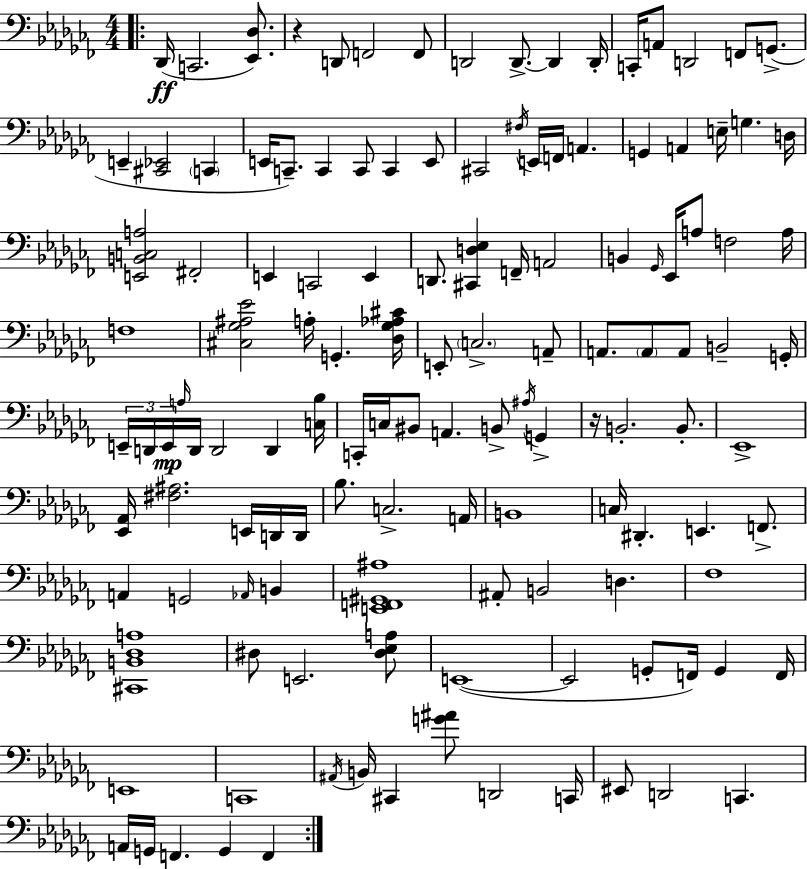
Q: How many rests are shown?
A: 2